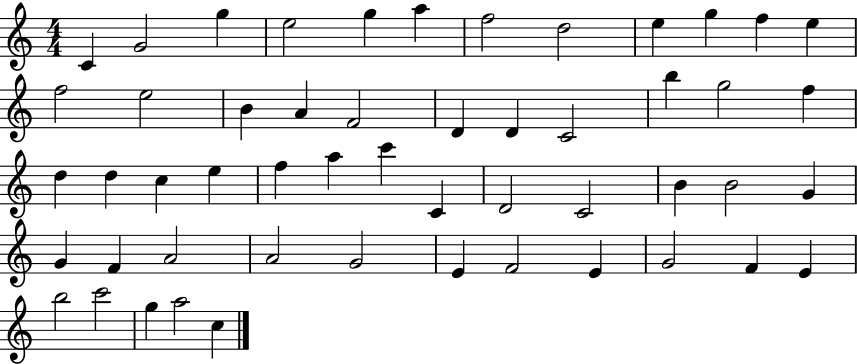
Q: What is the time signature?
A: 4/4